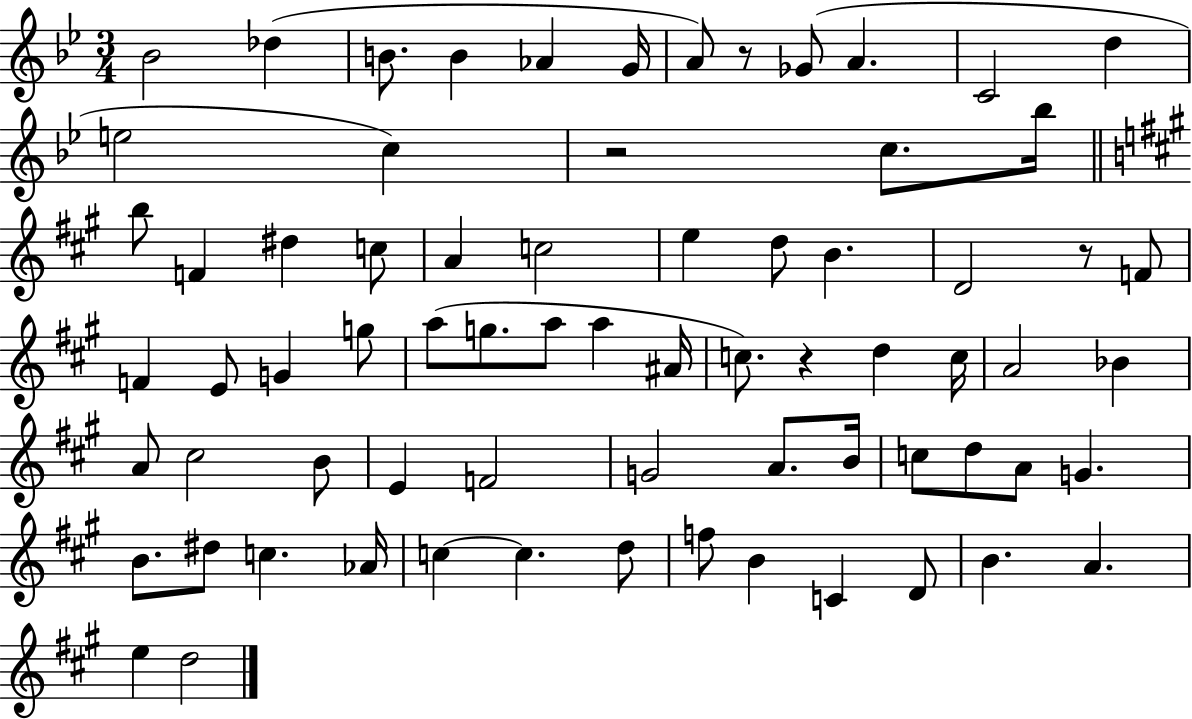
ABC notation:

X:1
T:
M:3/4
L:1/8
K:Bb
B4 (_d2 | =B3/2 =B2 _A2 G/2 | A) z (_G A3 | C4 d2 |
=e4 c2) | z4 c3/2 b/2 ||
K:A
b =F2 ^d2 =c | A2 =c4 | e2 d B3 | D4 z =F |
=F2 E =G2 =g | (a =g3/2 a a2 ^A/2 | =c3/2) z2 d2 =c/2 | A4 _B2 |
A c4 B | E2 =F4 | =G4 A3/2 B/2 | =c d A =G3 |
B3/2 ^d =c3 _A/2 | =c2- =c3 d | =f B2 =C2 D | B3 A3 |
e2 d4 |]